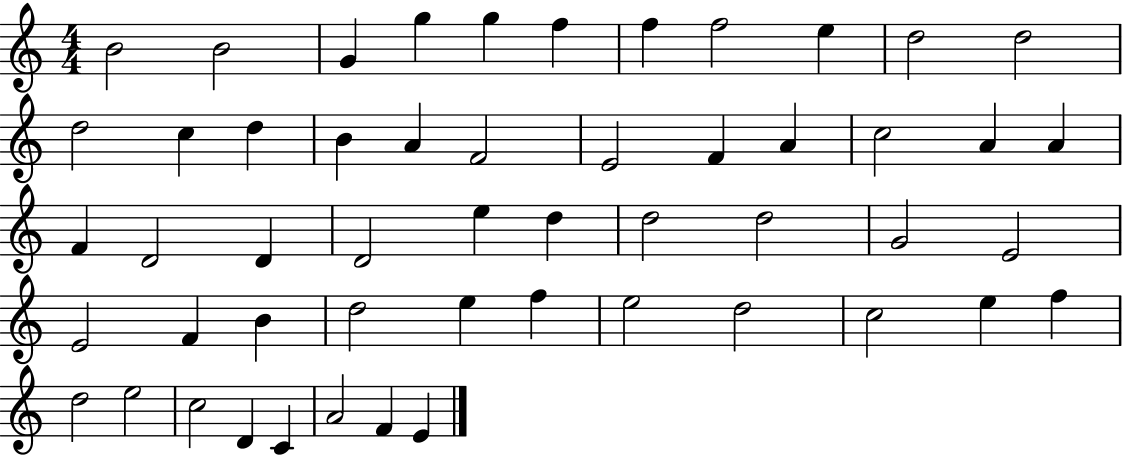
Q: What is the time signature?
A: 4/4